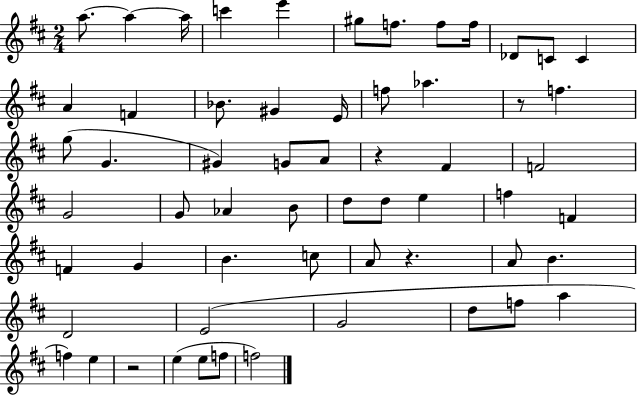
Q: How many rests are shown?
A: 4